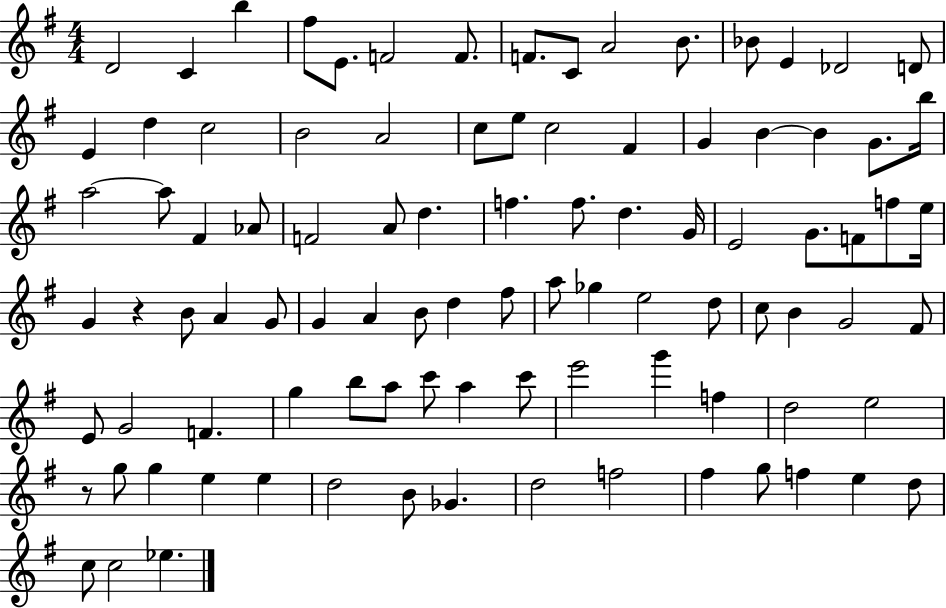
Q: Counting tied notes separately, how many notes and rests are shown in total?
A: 95